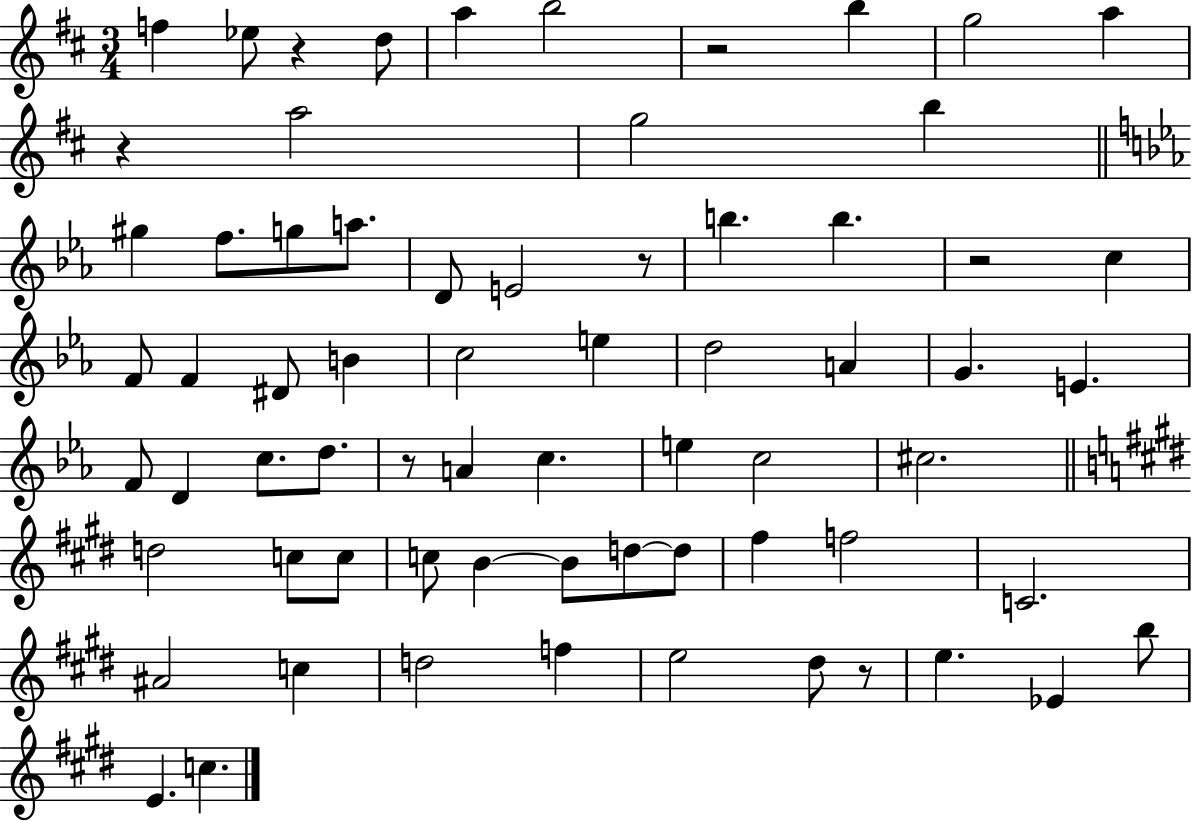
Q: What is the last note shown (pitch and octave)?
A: C5